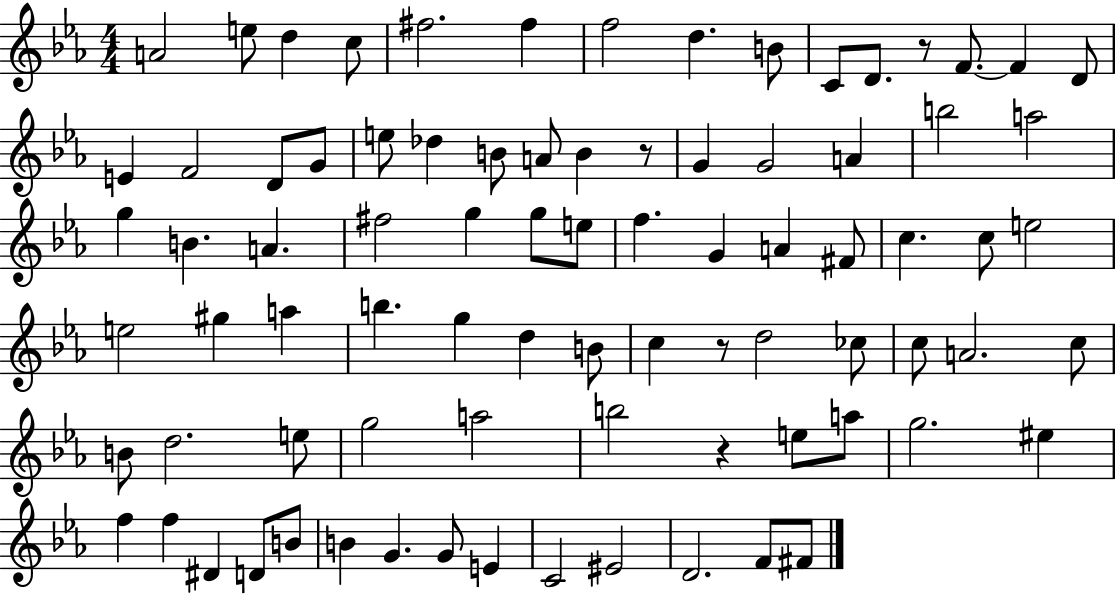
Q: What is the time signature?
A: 4/4